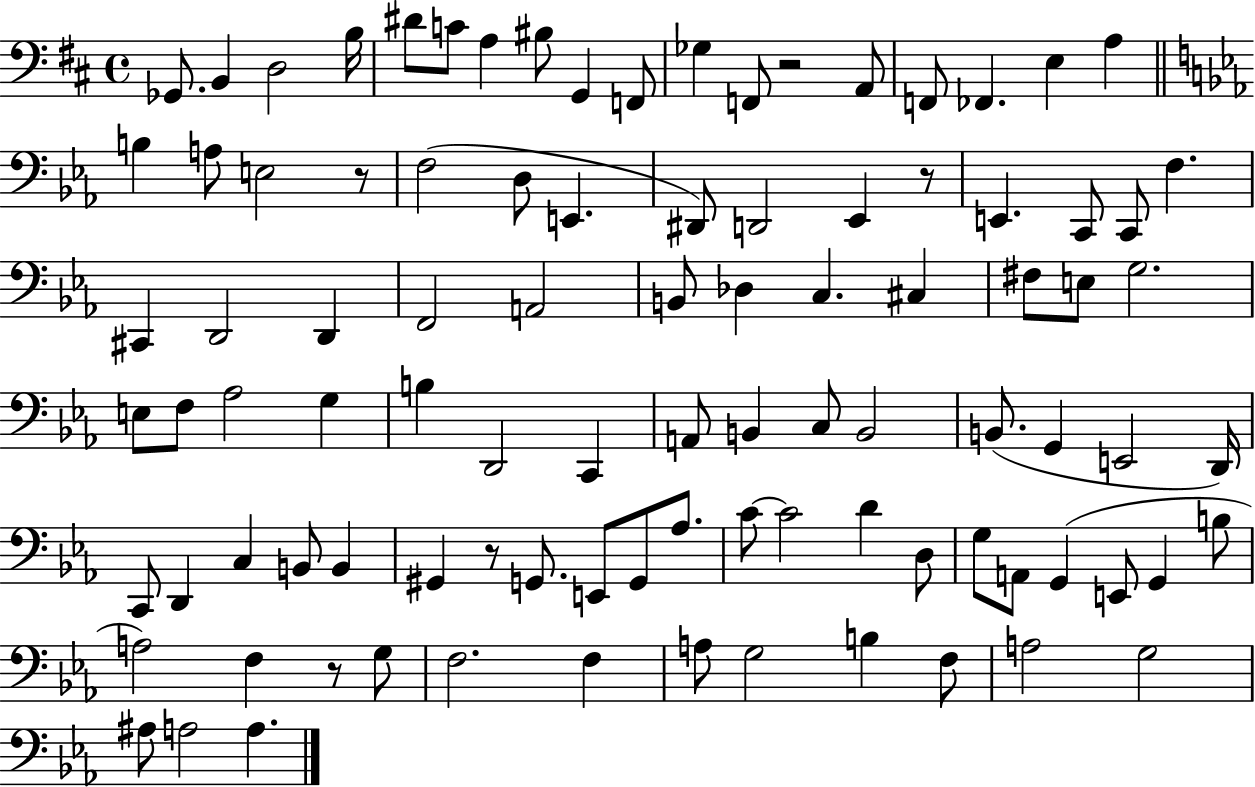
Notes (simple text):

Gb2/e. B2/q D3/h B3/s D#4/e C4/e A3/q B#3/e G2/q F2/e Gb3/q F2/e R/h A2/e F2/e Fb2/q. E3/q A3/q B3/q A3/e E3/h R/e F3/h D3/e E2/q. D#2/e D2/h Eb2/q R/e E2/q. C2/e C2/e F3/q. C#2/q D2/h D2/q F2/h A2/h B2/e Db3/q C3/q. C#3/q F#3/e E3/e G3/h. E3/e F3/e Ab3/h G3/q B3/q D2/h C2/q A2/e B2/q C3/e B2/h B2/e. G2/q E2/h D2/s C2/e D2/q C3/q B2/e B2/q G#2/q R/e G2/e. E2/e G2/e Ab3/e. C4/e C4/h D4/q D3/e G3/e A2/e G2/q E2/e G2/q B3/e A3/h F3/q R/e G3/e F3/h. F3/q A3/e G3/h B3/q F3/e A3/h G3/h A#3/e A3/h A3/q.